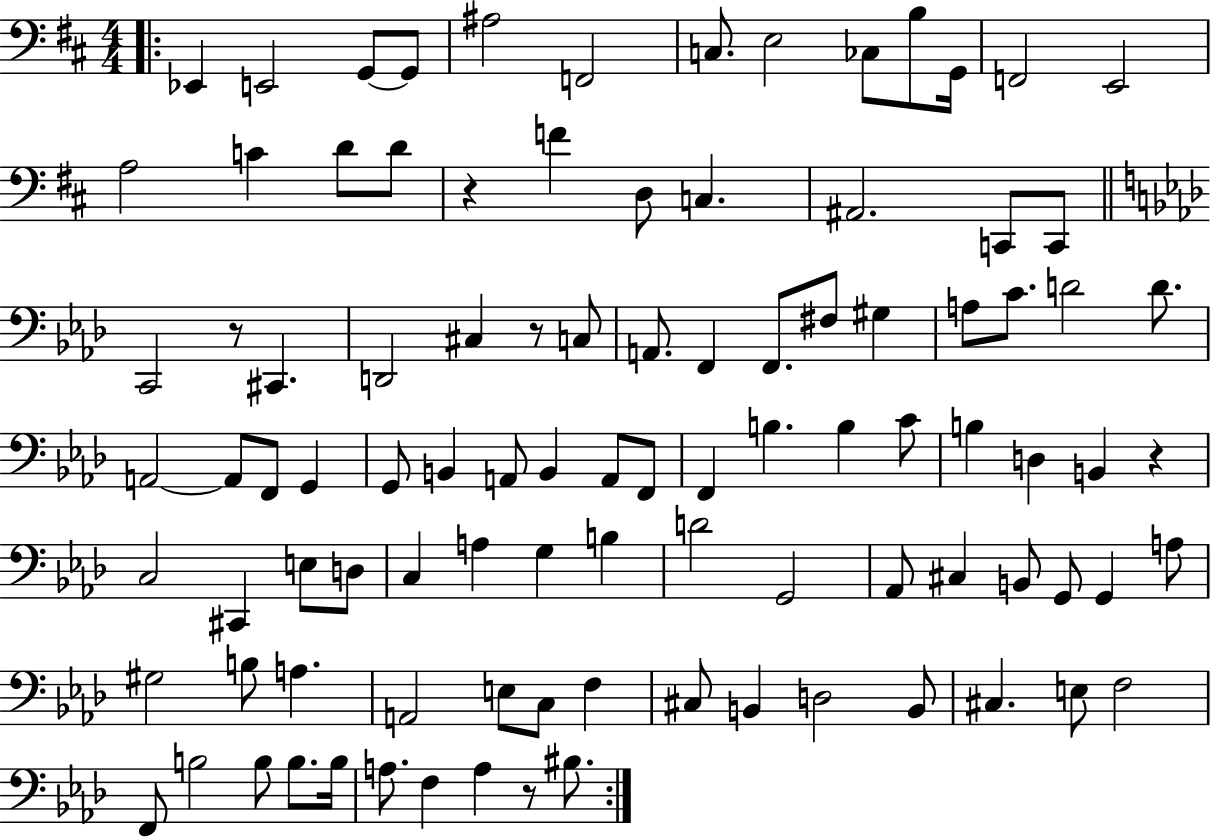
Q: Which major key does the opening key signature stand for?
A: D major